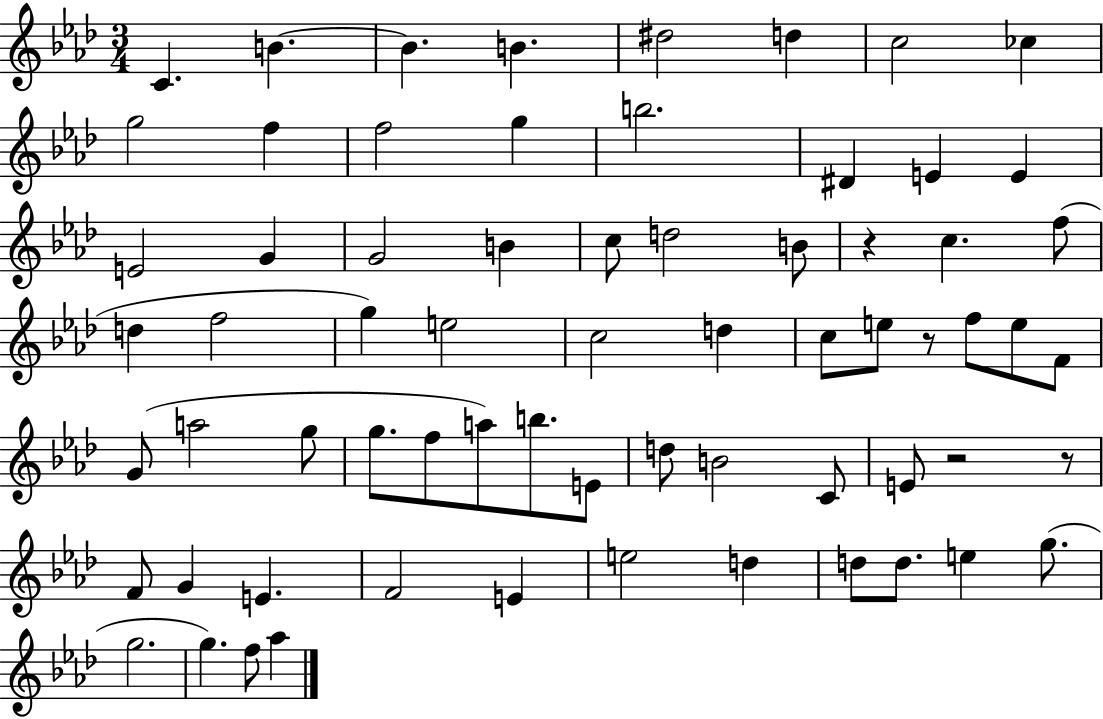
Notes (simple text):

C4/q. B4/q. B4/q. B4/q. D#5/h D5/q C5/h Cb5/q G5/h F5/q F5/h G5/q B5/h. D#4/q E4/q E4/q E4/h G4/q G4/h B4/q C5/e D5/h B4/e R/q C5/q. F5/e D5/q F5/h G5/q E5/h C5/h D5/q C5/e E5/e R/e F5/e E5/e F4/e G4/e A5/h G5/e G5/e. F5/e A5/e B5/e. E4/e D5/e B4/h C4/e E4/e R/h R/e F4/e G4/q E4/q. F4/h E4/q E5/h D5/q D5/e D5/e. E5/q G5/e. G5/h. G5/q. F5/e Ab5/q